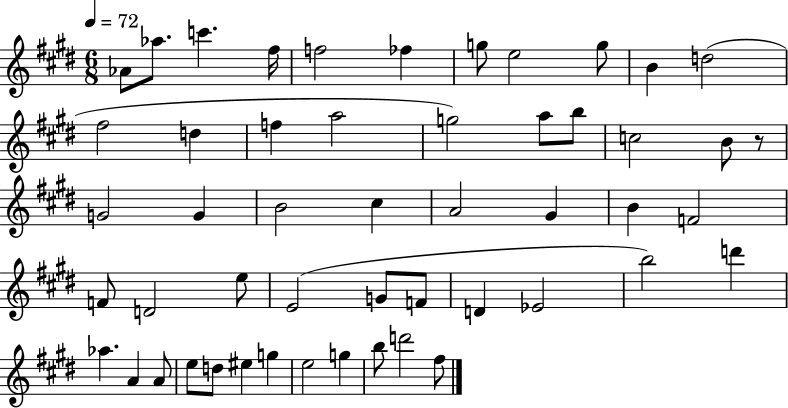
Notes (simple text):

Ab4/e Ab5/e. C6/q. F#5/s F5/h Fb5/q G5/e E5/h G5/e B4/q D5/h F#5/h D5/q F5/q A5/h G5/h A5/e B5/e C5/h B4/e R/e G4/h G4/q B4/h C#5/q A4/h G#4/q B4/q F4/h F4/e D4/h E5/e E4/h G4/e F4/e D4/q Eb4/h B5/h D6/q Ab5/q. A4/q A4/e E5/e D5/e E#5/q G5/q E5/h G5/q B5/e D6/h F#5/e